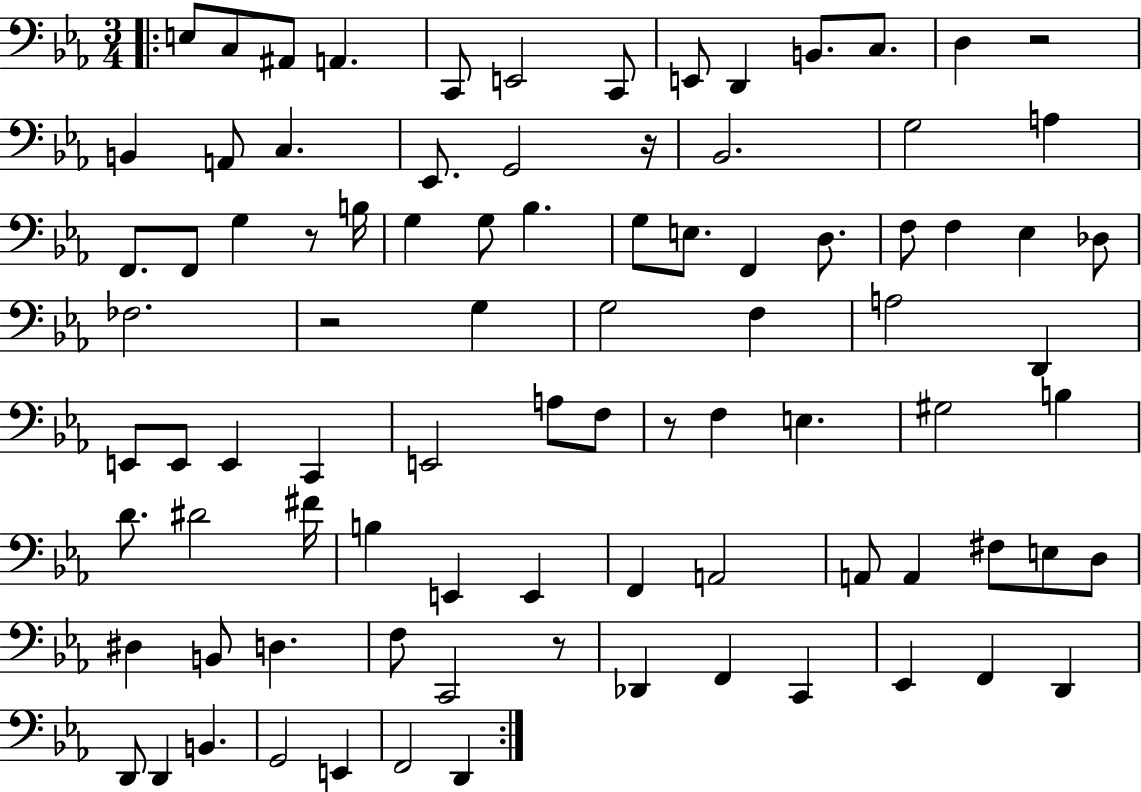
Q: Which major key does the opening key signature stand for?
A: Eb major